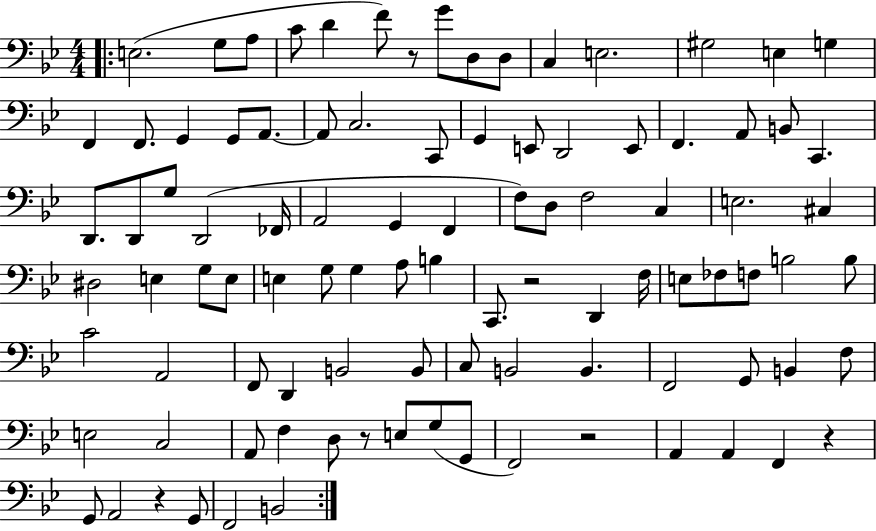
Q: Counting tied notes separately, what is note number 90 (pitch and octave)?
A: F2